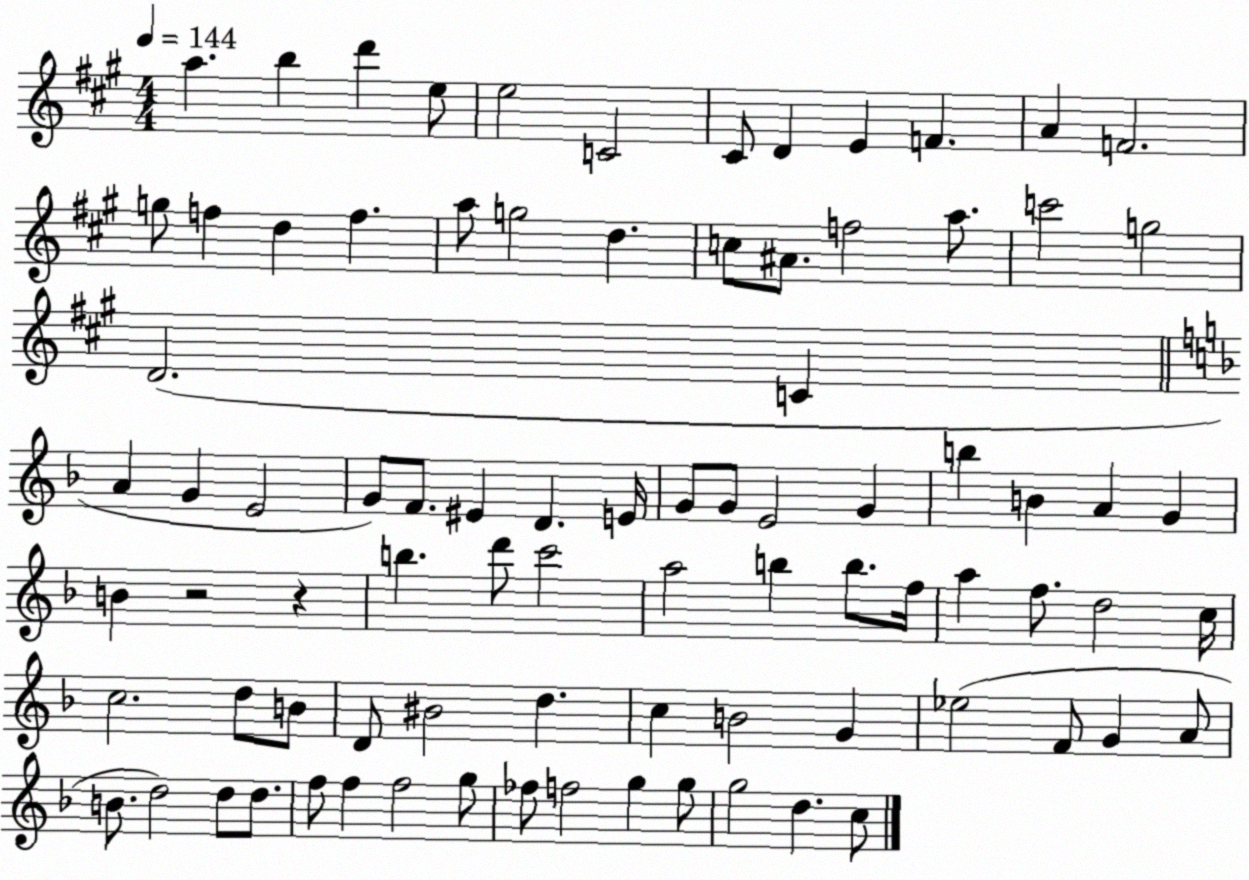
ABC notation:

X:1
T:
M:4/4
L:1/8
Q:1/4=144
K:A
a3 b2 d'2 e | e4 =C4 | C D2 E2 =F3 | A2 =F6 |
=g =f2 d2 =f3 | a =g4 d3 | =c ^A3/2 =f4 =a3/2 | =c'4 =g4 |
(D6 =C2 ||
K:Dm
A2 G2 E4 | G) F3/2 ^E2 D3 =E/2 | G G E4 G2 | =b2 =B2 A2 G2 |
=B2 z4 z2 | =b3 d' c'4 | a4 =b2 =b3/2 f/2 | a2 f3/2 d4 c/2 |
c6 d =B | D ^B4 d3 | c2 =B4 G2 | (_e4 F G2 A |
=B3/2 d4) d d3/2 | f f2 f4 g | _f =f4 g2 g | g4 d3 c |]